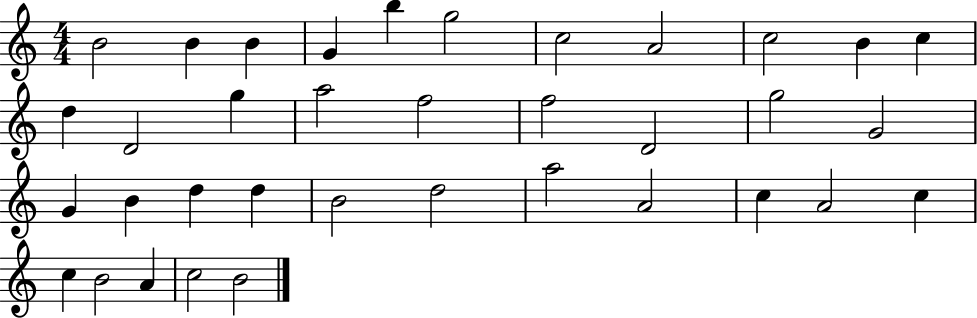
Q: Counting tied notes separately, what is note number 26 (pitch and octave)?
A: D5